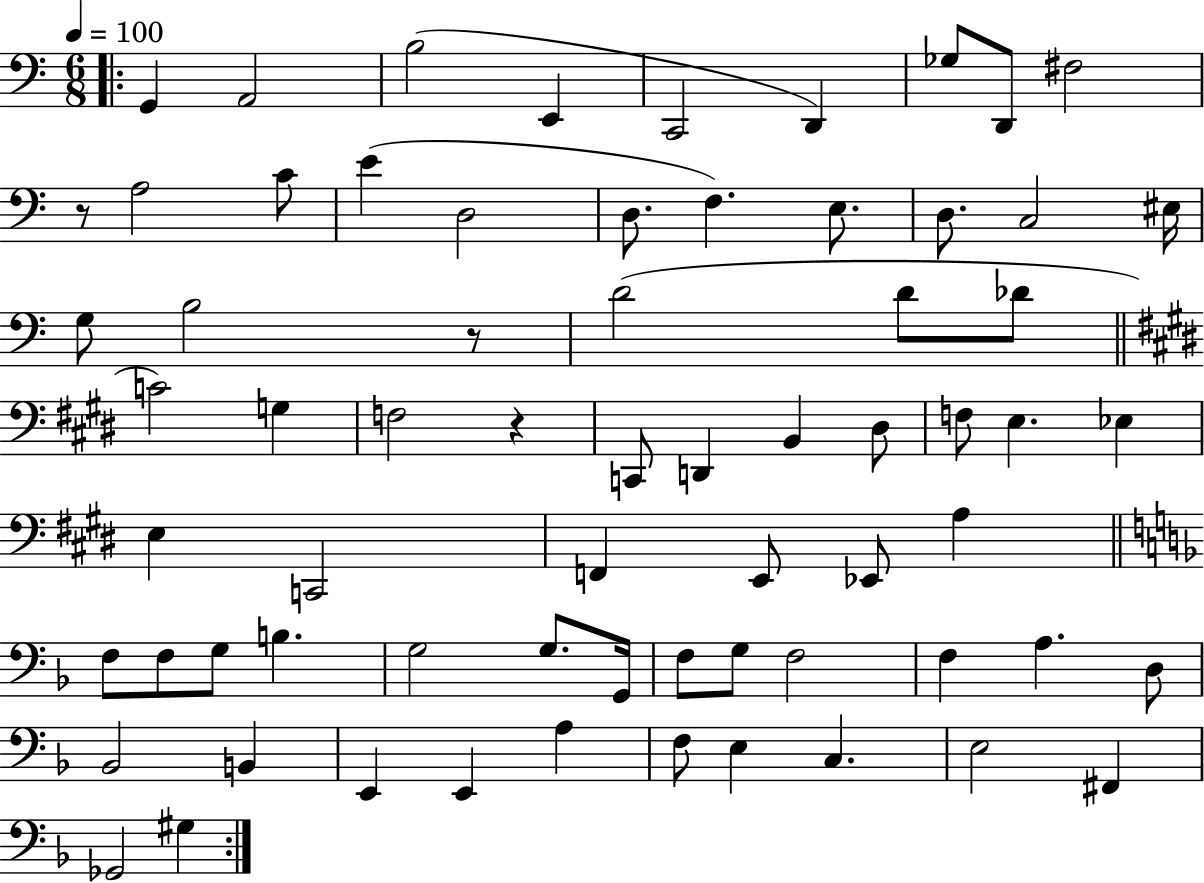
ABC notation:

X:1
T:
M:6/8
L:1/8
Q:1/4=100
K:C clef=bass
|: G,,2 A,,4 | (B,4 E,,2 | C,,4 D,,2) | _G, D,, ^F,4 |
z A,4 C | (E2 D,4 | D,3/2 F,3) E,3/2 | D,3/2 C,4 ^E,/2 |
G, B,4 z | (D4 D _D ||
K:E clef=bass
=C4) =G,2 | =F,4 z2 | =C,, =D,,2 B,,2 ^D, | =F, E,3 _E,2 |
E,2 =C,,4 | =F,,2 E,, _E,, A,2 ||
K:F clef=bass
F, F, G, =B,3 | G,4 G,3/2 G,,/2 | F, G, F,4 | F,2 A,3 D, |
B,,4 =B,,2 | E,,2 E,,2 A,2 | F, E,2 C,3 | E,4 ^F,,2 |
_G,,4 ^G,2 :|